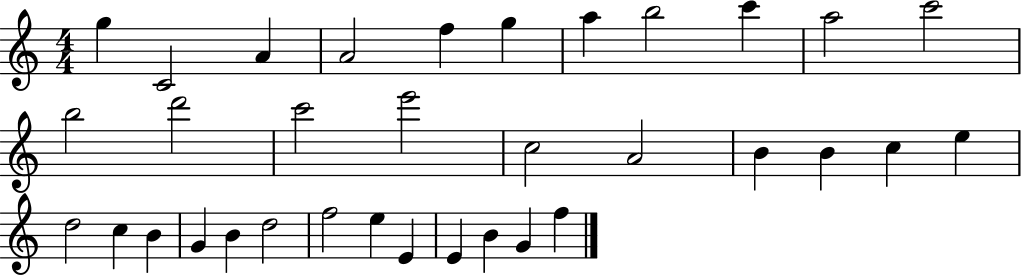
{
  \clef treble
  \numericTimeSignature
  \time 4/4
  \key c \major
  g''4 c'2 a'4 | a'2 f''4 g''4 | a''4 b''2 c'''4 | a''2 c'''2 | \break b''2 d'''2 | c'''2 e'''2 | c''2 a'2 | b'4 b'4 c''4 e''4 | \break d''2 c''4 b'4 | g'4 b'4 d''2 | f''2 e''4 e'4 | e'4 b'4 g'4 f''4 | \break \bar "|."
}